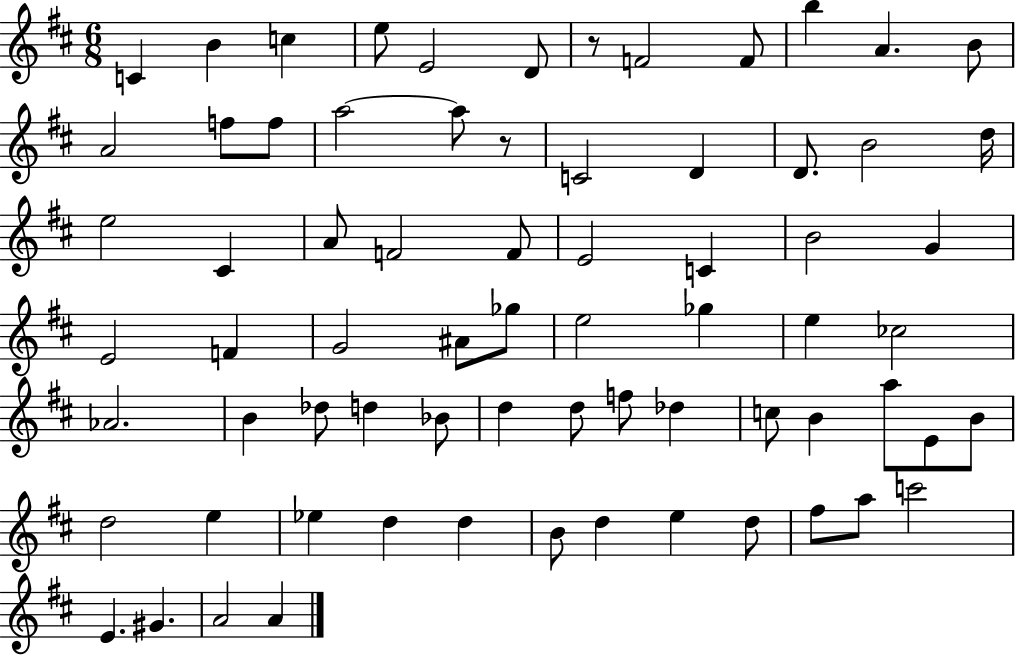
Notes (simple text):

C4/q B4/q C5/q E5/e E4/h D4/e R/e F4/h F4/e B5/q A4/q. B4/e A4/h F5/e F5/e A5/h A5/e R/e C4/h D4/q D4/e. B4/h D5/s E5/h C#4/q A4/e F4/h F4/e E4/h C4/q B4/h G4/q E4/h F4/q G4/h A#4/e Gb5/e E5/h Gb5/q E5/q Cb5/h Ab4/h. B4/q Db5/e D5/q Bb4/e D5/q D5/e F5/e Db5/q C5/e B4/q A5/e E4/e B4/e D5/h E5/q Eb5/q D5/q D5/q B4/e D5/q E5/q D5/e F#5/e A5/e C6/h E4/q. G#4/q. A4/h A4/q